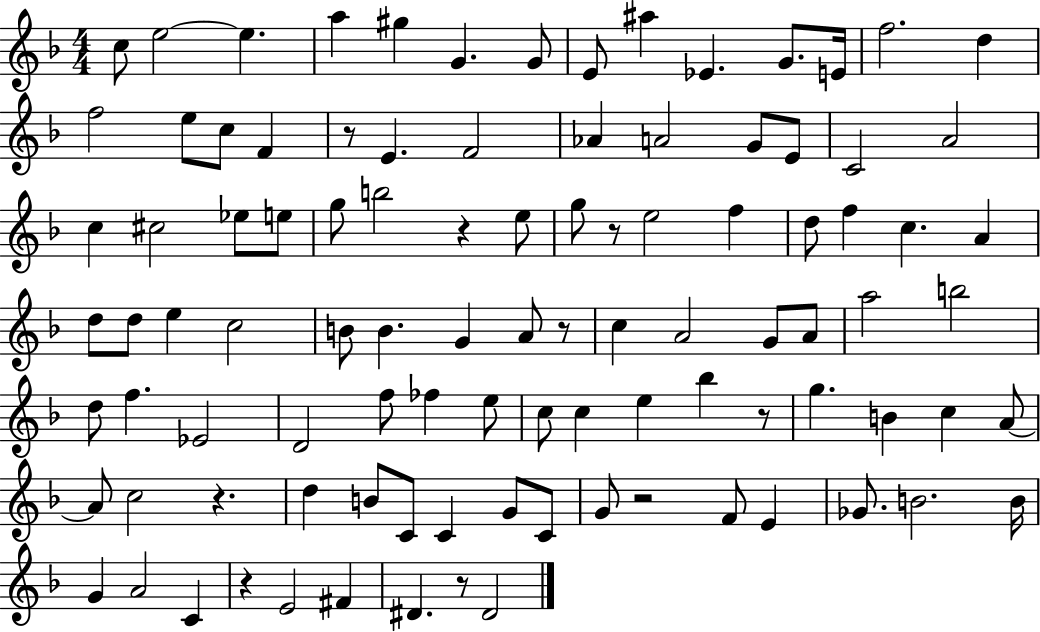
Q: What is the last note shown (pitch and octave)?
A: D#4